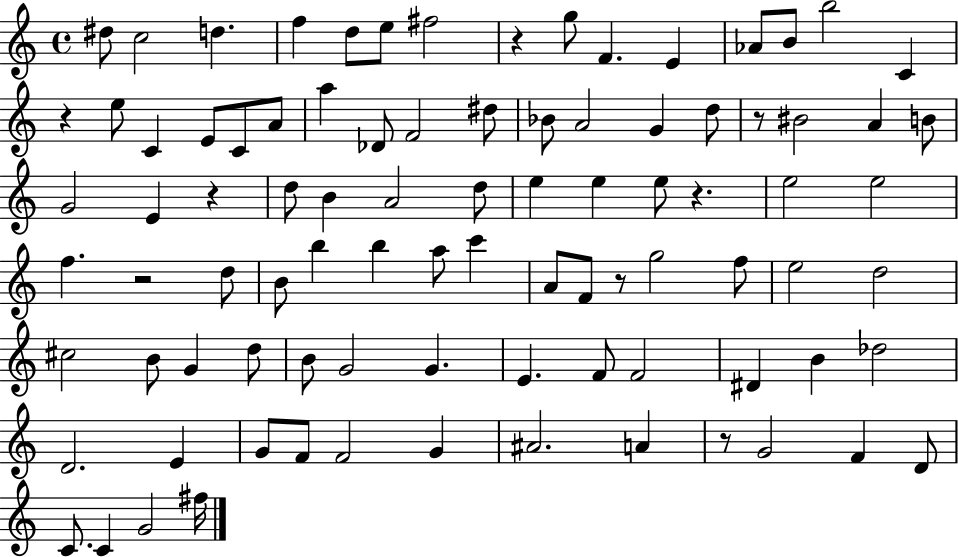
X:1
T:
M:C
L:1/8
K:C
^d c4 =d3 | f2 d e ^f4 | z2 g F3 E2 | _A B b4 C2 |
z2 e C2 E C A | a2 _D F4 ^d | _B A4 G2 d | z ^B4 A2 =B |
G4 E2 z2 | d B2 A4 d | e2 e2 e z3 | e4 e4 |
f3 z4 d | B b2 b2 a c'2 | A F z g4 f | e4 d4 |
^c4 B G2 d | B G4 G3 | E3 F F4 | ^D2 B2 _d4 |
D6 E2 | G F F4 G2 | ^A6 =A2 | z G4 F2 D |
C3/2 C2 G4 ^f/2 |]